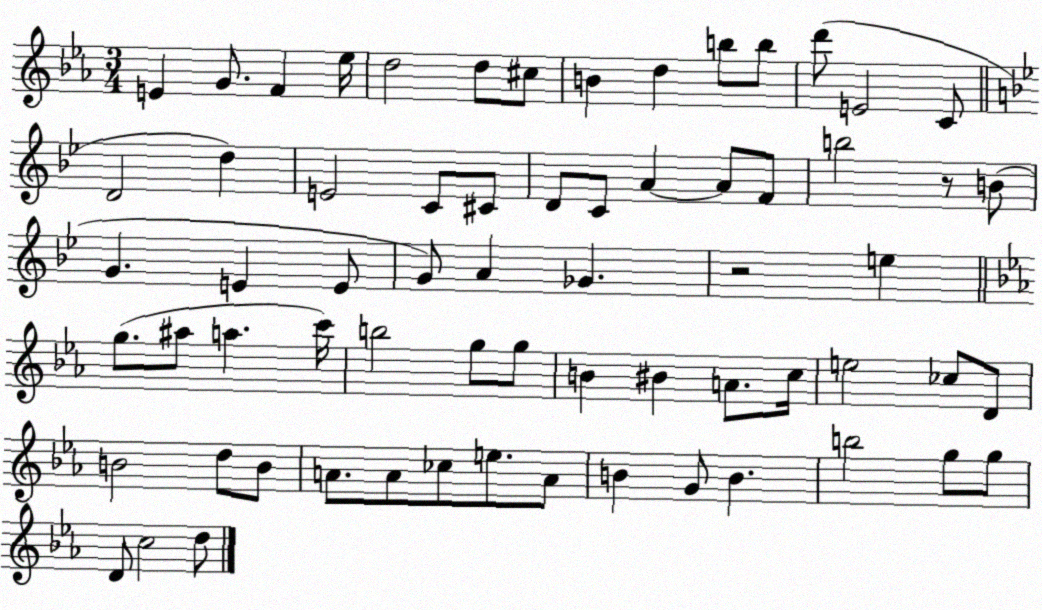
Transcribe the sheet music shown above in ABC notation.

X:1
T:
M:3/4
L:1/8
K:Eb
=E2 G3/2 F2 _e/2 | d4 d ^c | =B2 d2 =b =b | (d' =E4 C ||
K:Gm
D4 d2) | =E4 C ^C | D C A2- A F | =b4 z (=B |
G3 =E2 =E | G) A2 _G3 | z4 =e2 ||
K:Eb
(g3/2 ^a =a3 c'/2) | =b4 g g | =B2 ^B2 =A3/2 c/2 | =e4 _c D |
=B4 d =B | =A3/2 =A _c =e3/2 =A | =B2 G =B3 | =b4 g g |
D c4 d |]